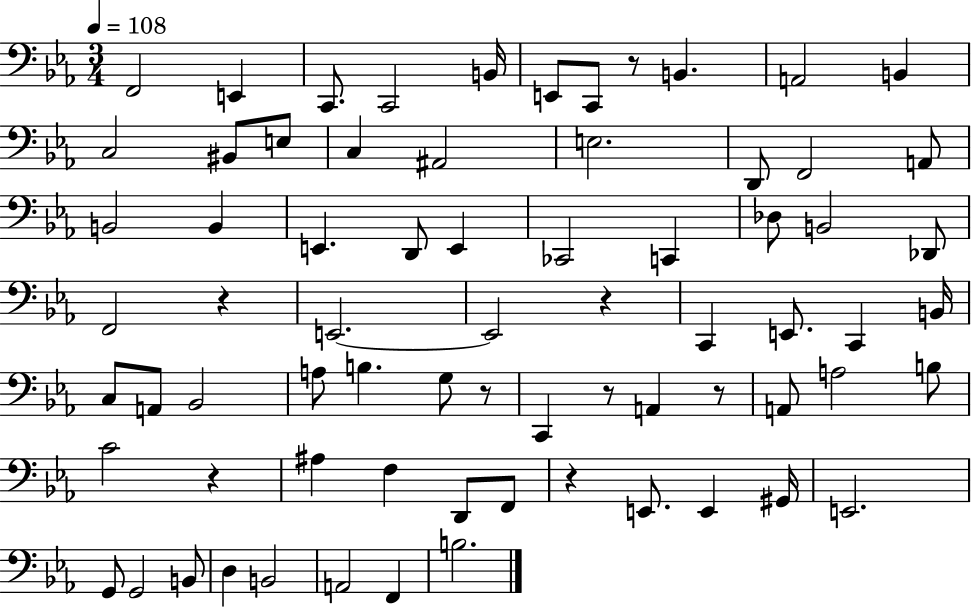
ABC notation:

X:1
T:
M:3/4
L:1/8
Q:1/4=108
K:Eb clef=bass
F,,4 =E,,2 | C,,3/2 C,,4 =B,,/2 | =E,, C,, z =B,,3 | =A,,4 =B,,2 |
C,4 ^B,, =E, | C,2 ^A,,4 | =E,6 | D,, F,,4 =A,, |
=B,,4 =B,,2 | =E,,3 D,, =E,,2 | _C,,4 =C,,2 | _D, =B,,4 _D,, |
F,,4 z2 | =E,,6- | =E,,4 z2 | C,,2 =E,,3/2 C,,2 =B,,/2 |
C, =A,, B,,4 | =A, =B,3 G, z | C,,2 z =A,,2 z | =A,, =A,4 =B, |
C4 z2 | ^A,2 F,2 D,, F,, | z2 =E,,3/2 =E,,2 ^G,,/2 | =E,,6 |
G,, G,,4 =B,, | D,2 =B,,4 | =A,,4 F,,2 | =B,6 |]